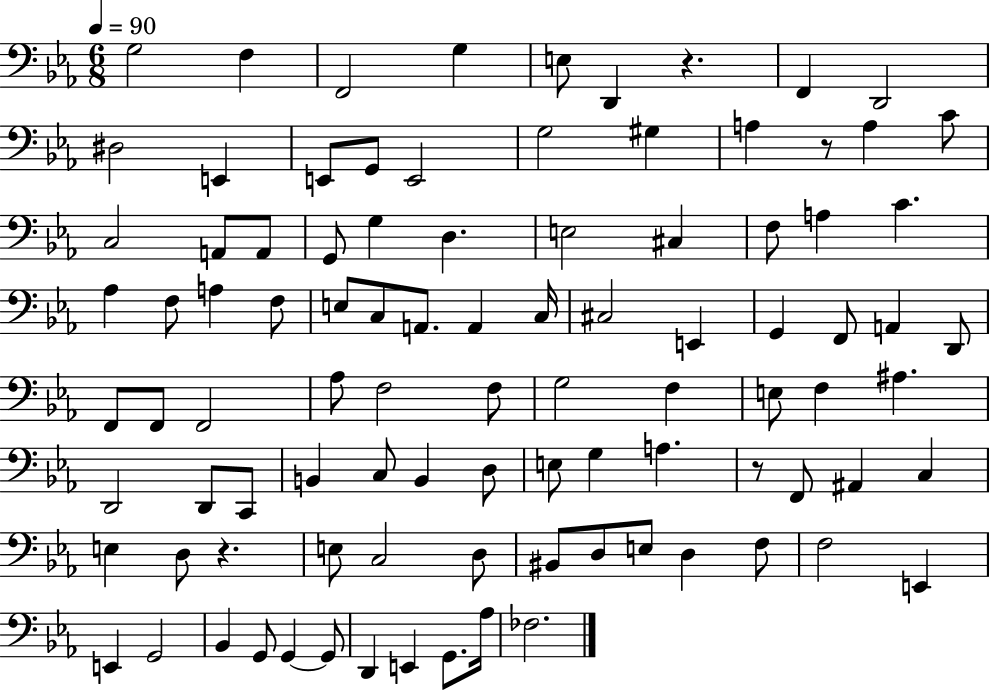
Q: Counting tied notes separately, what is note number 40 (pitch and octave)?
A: E2